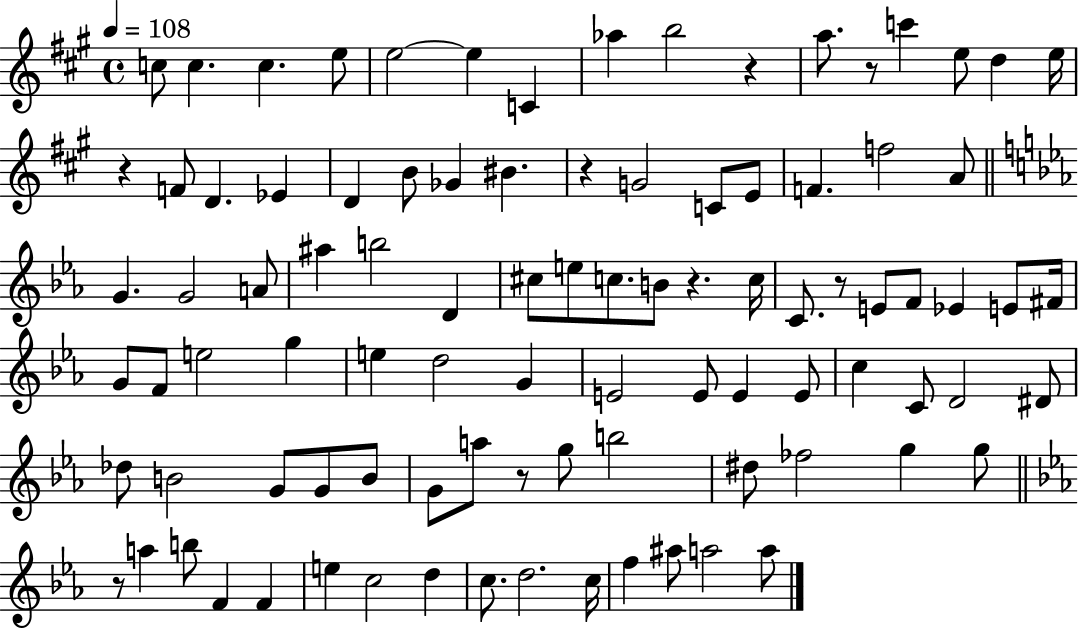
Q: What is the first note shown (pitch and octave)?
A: C5